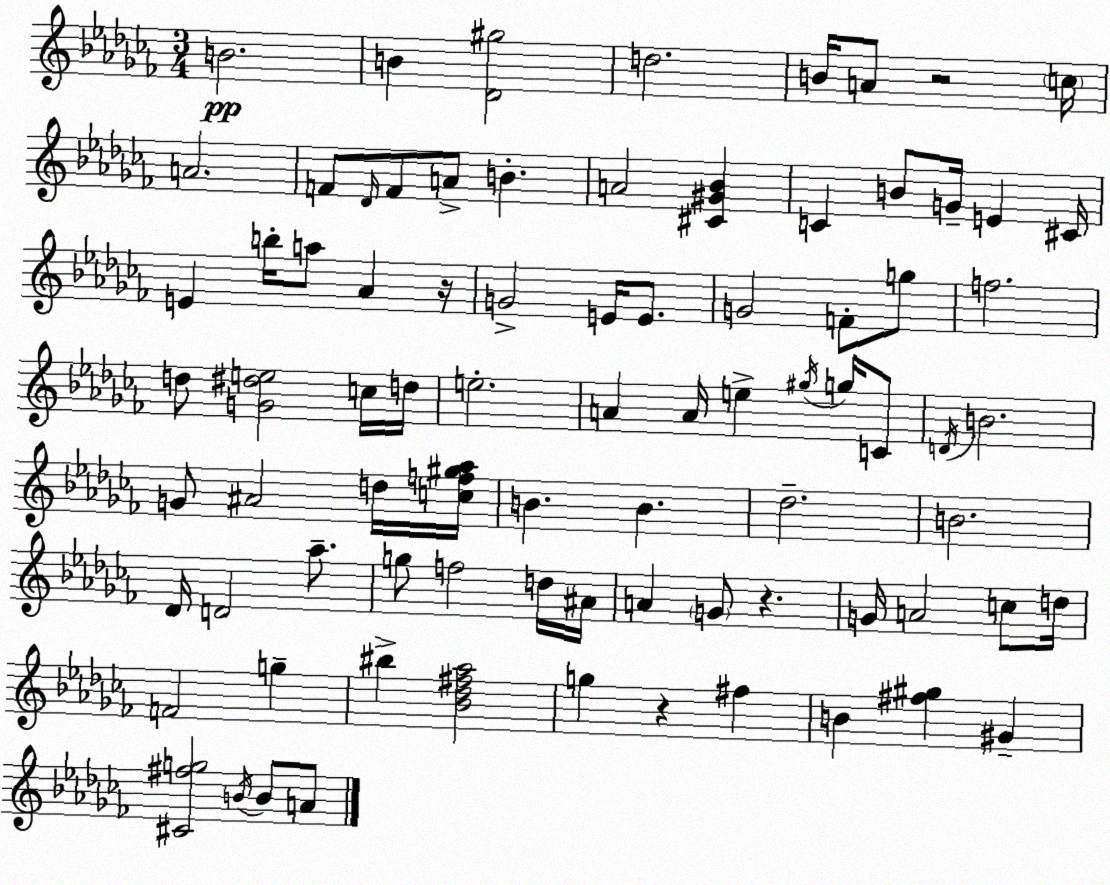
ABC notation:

X:1
T:
M:3/4
L:1/8
K:Abm
!pp!=B6 | =B2 [D^g]4 | =d6 | =B/2 =A z4 =c/2 |
=A6 | =F {D/2} =F !accent!=A .=B3 | =A4 [^C^GB]2 | =C2 =B !tenuto!=G/2 =E2 ^C/2 |
=E2 .=b/2 =a _A2 z/2 | !accent!=G4 =E/2 =E3/2 | =G4 .=F =g | =f6 |
=d [=G^d=e]4 =c/2 =d/2 | .=e6 | =A2 =A/2 !accent!=e2 {/^g/2} =g/2 =C | {/=D/2} =B6 |
=G ^A4 =d/2 [=c=f^g_a]/2 | =B3 =B3 | !tenuto!d6 | =B6 |
D/2 =D4 !tenuto!a3/2 | =g =f4 =d/2 ^A/2 | =A2 =G z3 | =G/2 =A4 =c =d/2 |
=F4 !tenuto!=g2 | !accent!^b2 [_Bd^fa]4 | =g2 z2 ^f2 | =B2 [^f^g]2 !tenuto!^G2 |
[^C^f=g]4 {/=B/2} =B =A |]